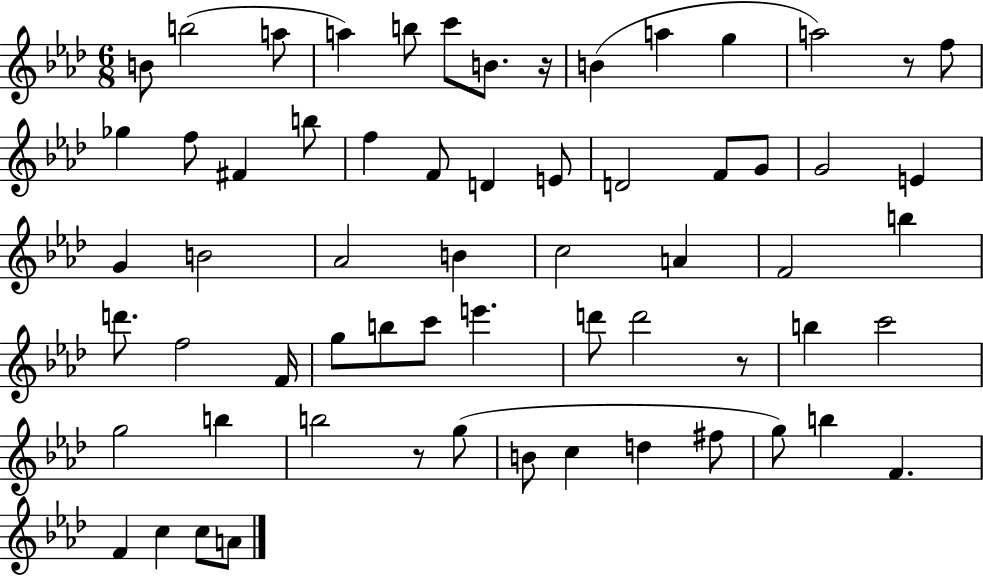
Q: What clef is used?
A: treble